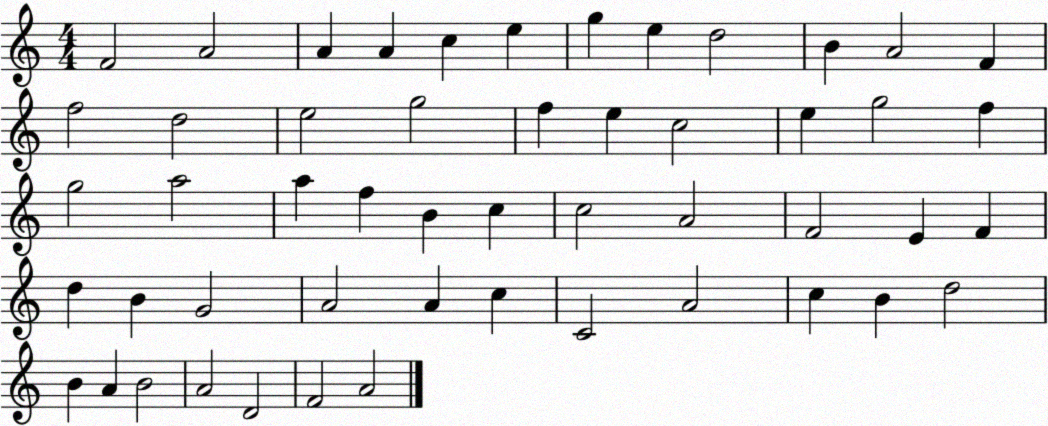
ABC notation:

X:1
T:
M:4/4
L:1/8
K:C
F4 A4 | A2 A2 c2 e2 | g2 e2 d4 | B2 A4 F2 |
f4 d4 | e4 g4 | f2 e2 c4 | e2 g4 f2 |
g4 a4 | a2 f2 B2 c2 | c4 A4 | F4 E2 F2 |
d2 B2 G4 | A4 A2 c2 | C4 A4 | c2 B2 d4 |
B2 A2 B4 | A4 D4 | F4 A4 |]